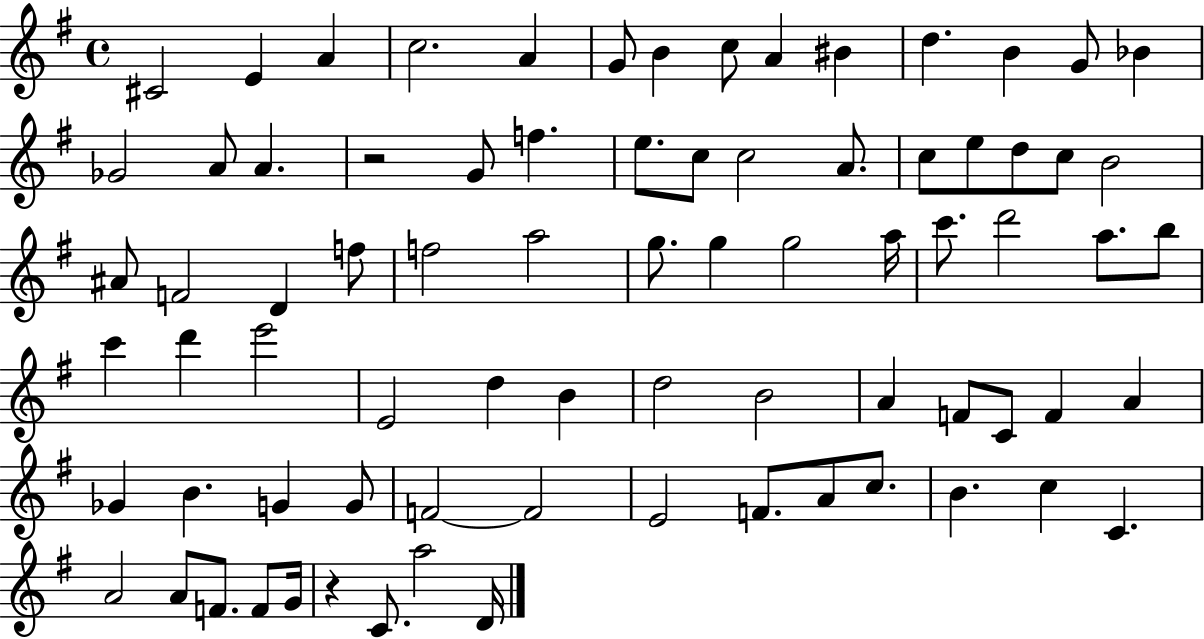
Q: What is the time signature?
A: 4/4